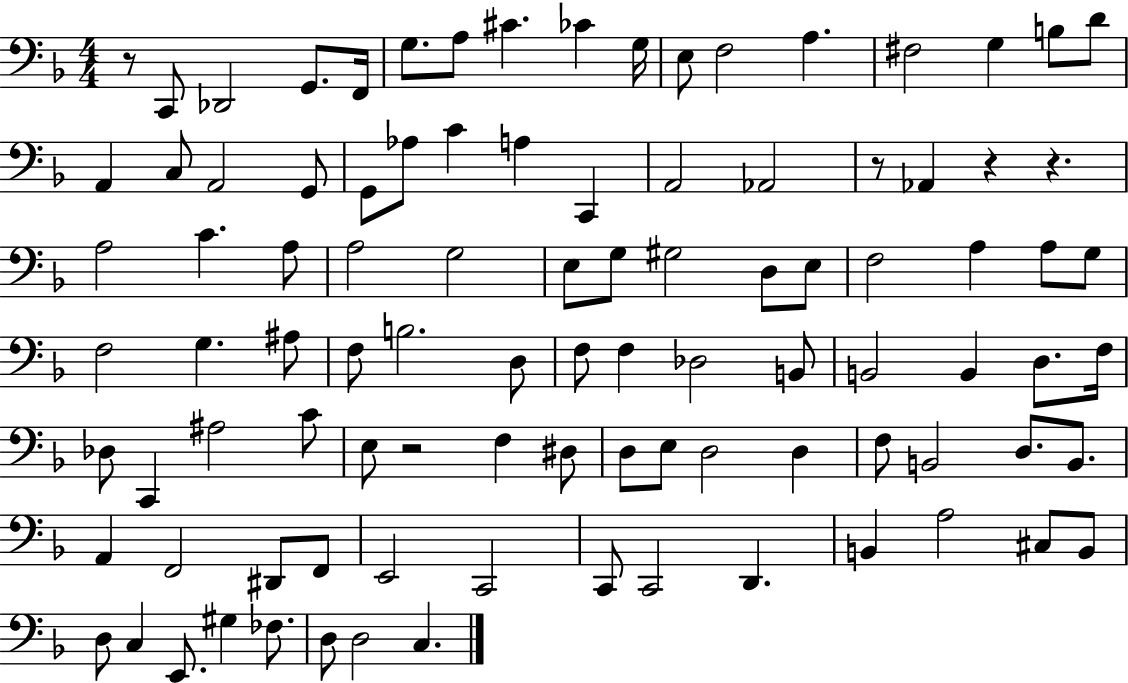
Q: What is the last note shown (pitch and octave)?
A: C3